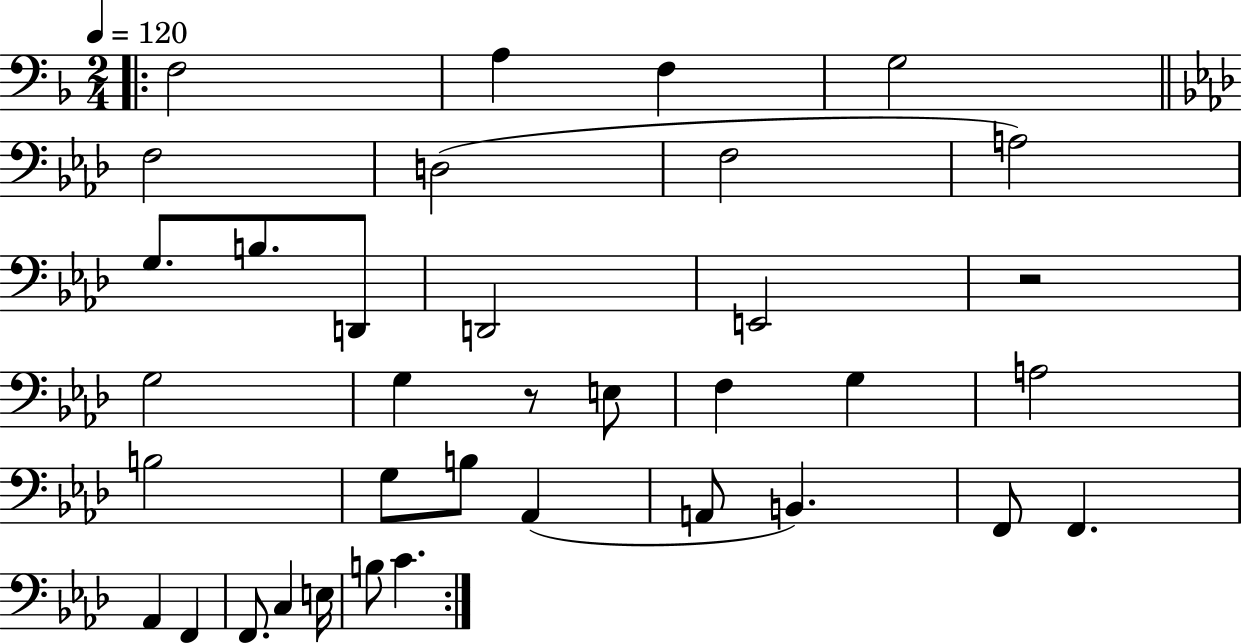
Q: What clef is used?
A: bass